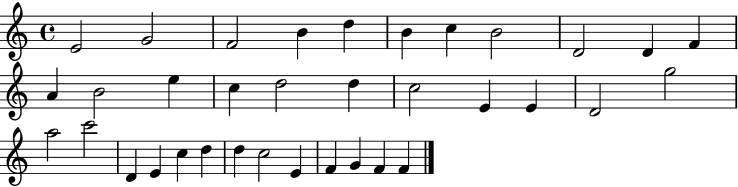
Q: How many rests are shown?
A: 0